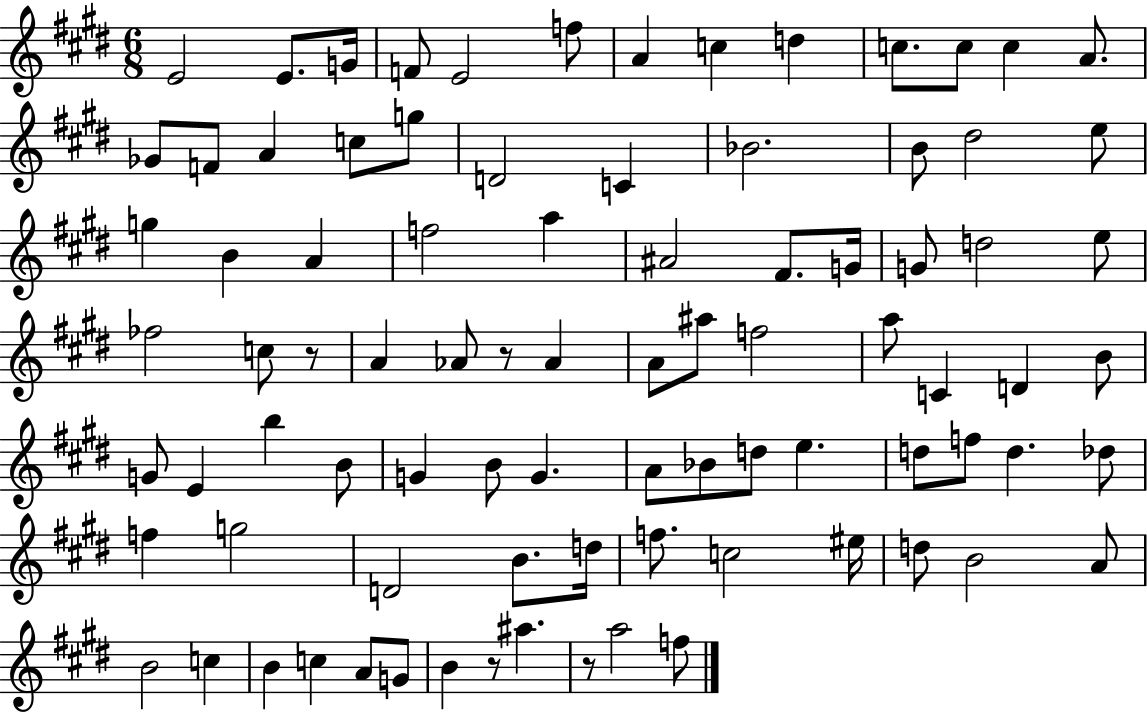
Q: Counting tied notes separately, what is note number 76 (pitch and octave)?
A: B4